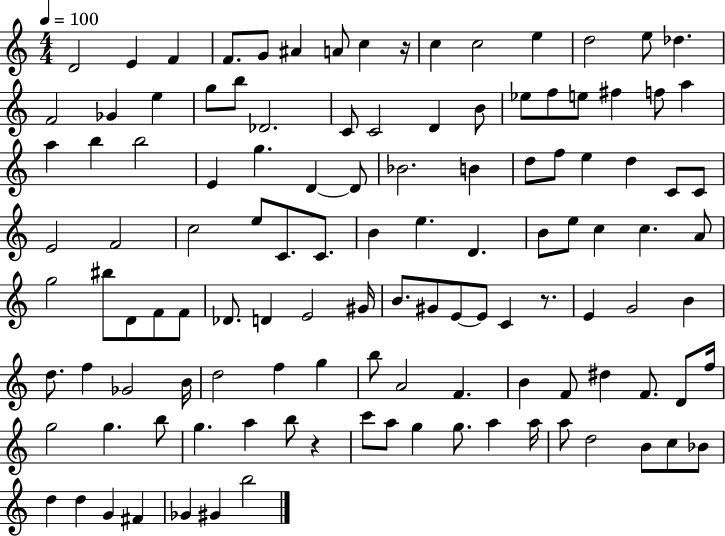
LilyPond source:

{
  \clef treble
  \numericTimeSignature
  \time 4/4
  \key c \major
  \tempo 4 = 100
  d'2 e'4 f'4 | f'8. g'8 ais'4 a'8 c''4 r16 | c''4 c''2 e''4 | d''2 e''8 des''4. | \break f'2 ges'4 e''4 | g''8 b''8 des'2. | c'8 c'2 d'4 b'8 | ees''8 f''8 e''8 fis''4 f''8 a''4 | \break a''4 b''4 b''2 | e'4 g''4. d'4~ d'8 | bes'2. b'4 | d''8 f''8 e''4 d''4 c'8 c'8 | \break e'2 f'2 | c''2 e''8 c'8. c'8. | b'4 e''4. d'4. | b'8 e''8 c''4 c''4. a'8 | \break g''2 bis''8 d'8 f'8 f'8 | des'8. d'4 e'2 gis'16 | b'8. gis'8 e'8~ e'8 c'4 r8. | e'4 g'2 b'4 | \break d''8. f''4 ges'2 b'16 | d''2 f''4 g''4 | b''8 a'2 f'4. | b'4 f'8 dis''4 f'8. d'8 f''16 | \break g''2 g''4. b''8 | g''4. a''4 b''8 r4 | c'''8 a''8 g''4 g''8. a''4 a''16 | a''8 d''2 b'8 c''8 bes'8 | \break d''4 d''4 g'4 fis'4 | ges'4 gis'4 b''2 | \bar "|."
}